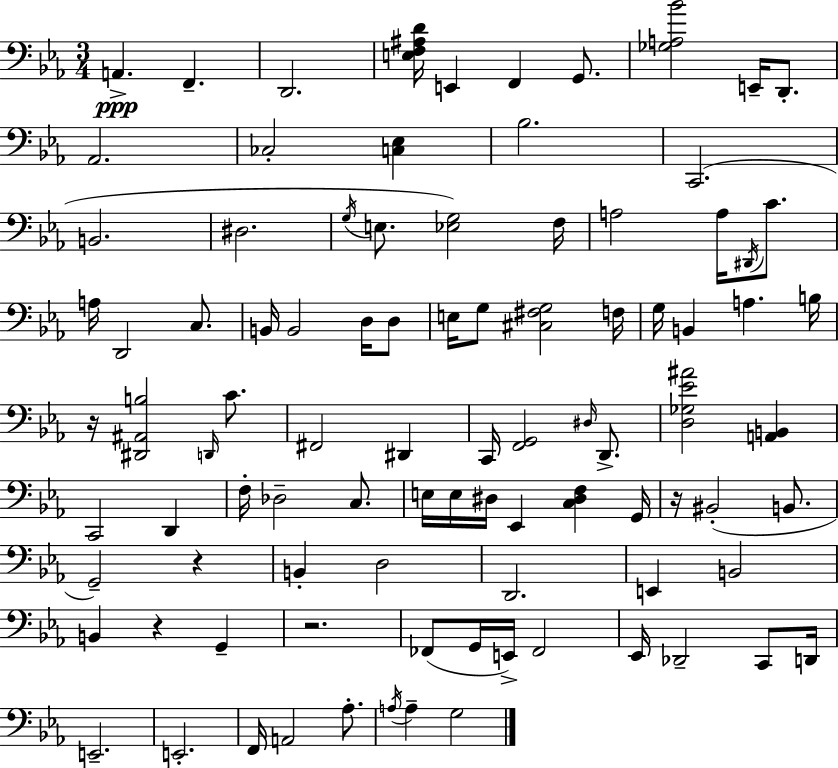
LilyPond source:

{
  \clef bass
  \numericTimeSignature
  \time 3/4
  \key c \minor
  a,4.->\ppp f,4.-- | d,2. | <e f ais d'>16 e,4 f,4 g,8. | <ges a bes'>2 e,16-- d,8.-. | \break aes,2. | ces2-. <c ees>4 | bes2. | c,2.( | \break b,2. | dis2. | \acciaccatura { g16 } e8. <ees g>2) f16 | a2 a16 \acciaccatura { dis,16 } c'8. | \break a16 d,2 c8. | b,16 b,2 d16 d8 | e16 g8 <cis fis g>2 f16 | g16 b,4 a4. b16 | \break r16 <dis, ais, b>2 \grace { d,16 } c'8. | fis,2 dis,4 | c,16 <f, g,>2 \grace { dis16 } d,8.-> | <d ges ees' ais'>2 <a, b,>4 | \break c,2 d,4 | f16-. des2-- c8. | e16 e16 dis16 ees,4 <c dis f>4 g,16 | r16 bis,2-.( b,8. | \break g,2--) r4 | b,4-. d2 | d,2. | e,4 b,2 | \break b,4 r4 g,4-- | r2. | fes,8( g,16 e,16->) fes,2 | ees,16 des,2-- c,8 d,16 | \break e,2.-- | e,2.-. | f,16 a,2 aes8.-. | \acciaccatura { a16 } a4-- g2 | \break \bar "|."
}